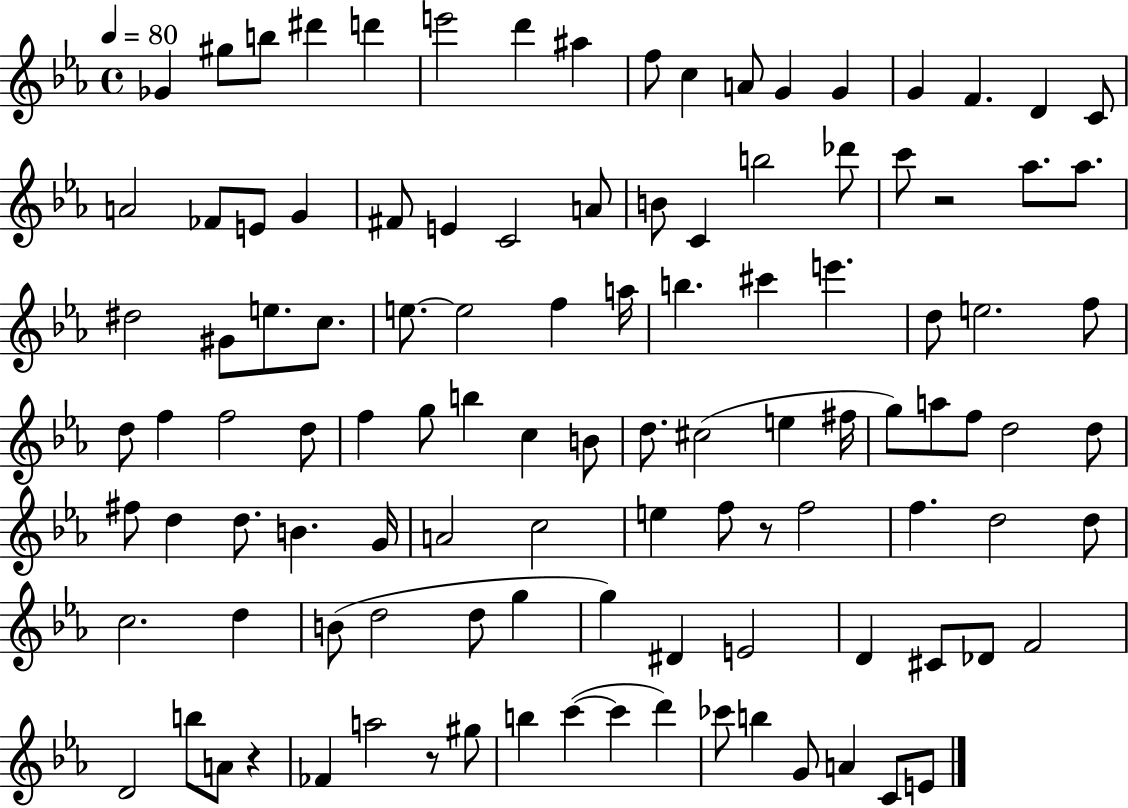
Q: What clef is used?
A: treble